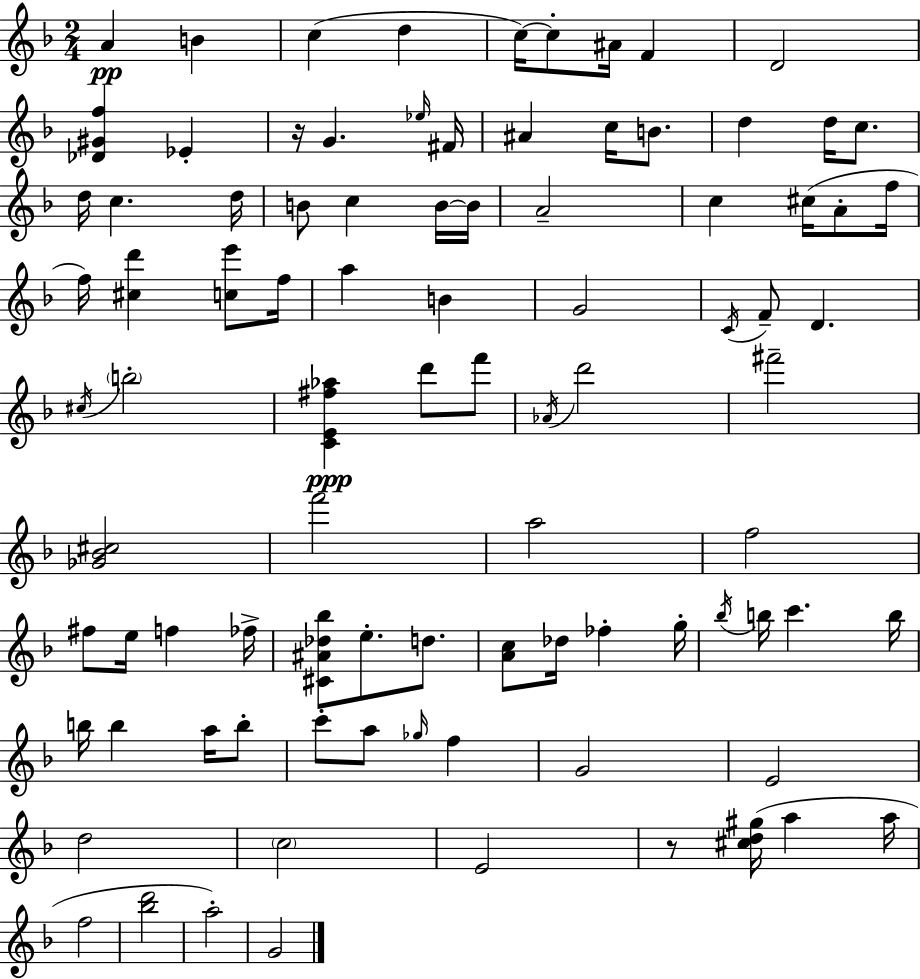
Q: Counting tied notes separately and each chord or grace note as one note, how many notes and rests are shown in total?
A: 91